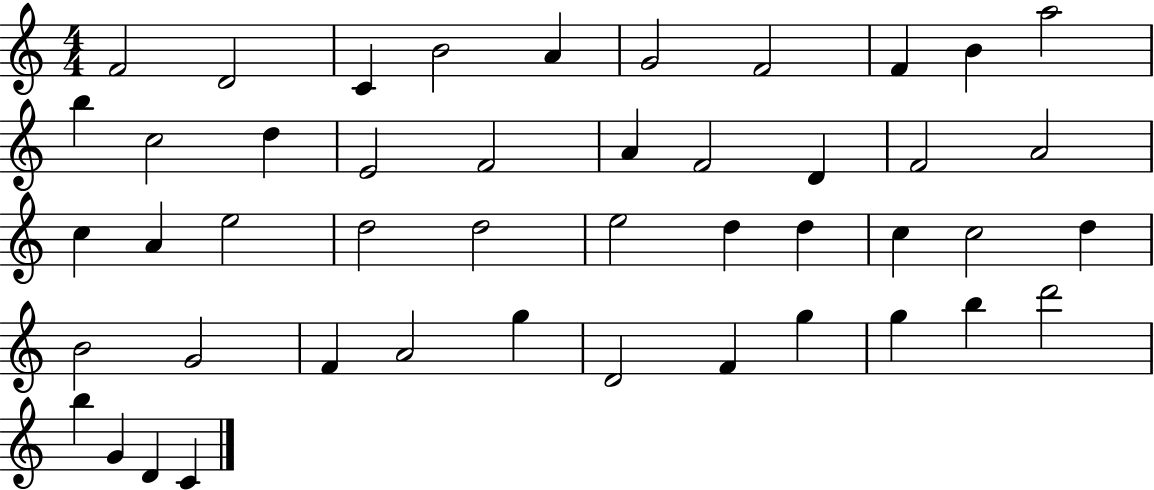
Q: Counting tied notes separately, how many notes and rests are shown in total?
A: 46